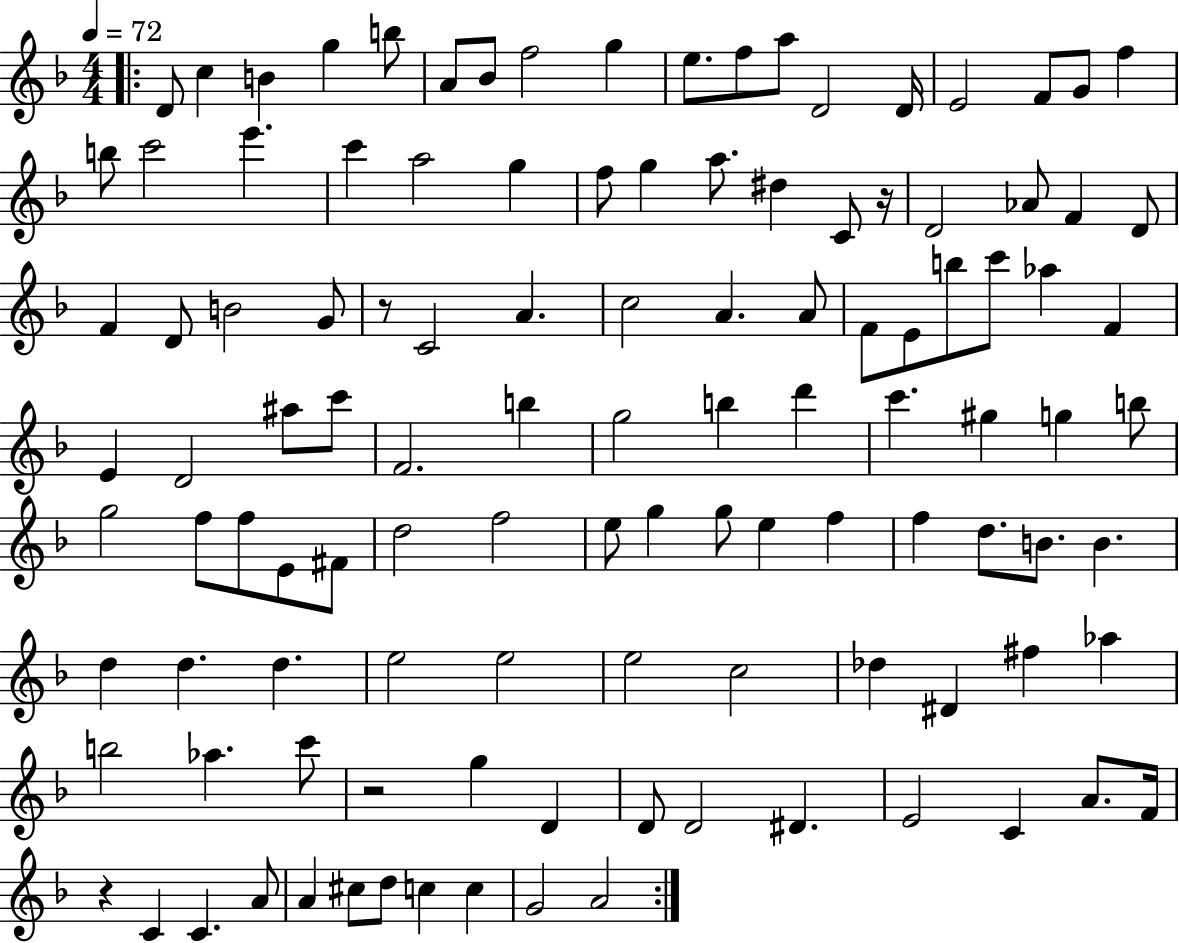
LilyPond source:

{
  \clef treble
  \numericTimeSignature
  \time 4/4
  \key f \major
  \tempo 4 = 72
  \repeat volta 2 { \bar ".|:" d'8 c''4 b'4 g''4 b''8 | a'8 bes'8 f''2 g''4 | e''8. f''8 a''8 d'2 d'16 | e'2 f'8 g'8 f''4 | \break b''8 c'''2 e'''4. | c'''4 a''2 g''4 | f''8 g''4 a''8. dis''4 c'8 r16 | d'2 aes'8 f'4 d'8 | \break f'4 d'8 b'2 g'8 | r8 c'2 a'4. | c''2 a'4. a'8 | f'8 e'8 b''8 c'''8 aes''4 f'4 | \break e'4 d'2 ais''8 c'''8 | f'2. b''4 | g''2 b''4 d'''4 | c'''4. gis''4 g''4 b''8 | \break g''2 f''8 f''8 e'8 fis'8 | d''2 f''2 | e''8 g''4 g''8 e''4 f''4 | f''4 d''8. b'8. b'4. | \break d''4 d''4. d''4. | e''2 e''2 | e''2 c''2 | des''4 dis'4 fis''4 aes''4 | \break b''2 aes''4. c'''8 | r2 g''4 d'4 | d'8 d'2 dis'4. | e'2 c'4 a'8. f'16 | \break r4 c'4 c'4. a'8 | a'4 cis''8 d''8 c''4 c''4 | g'2 a'2 | }
}